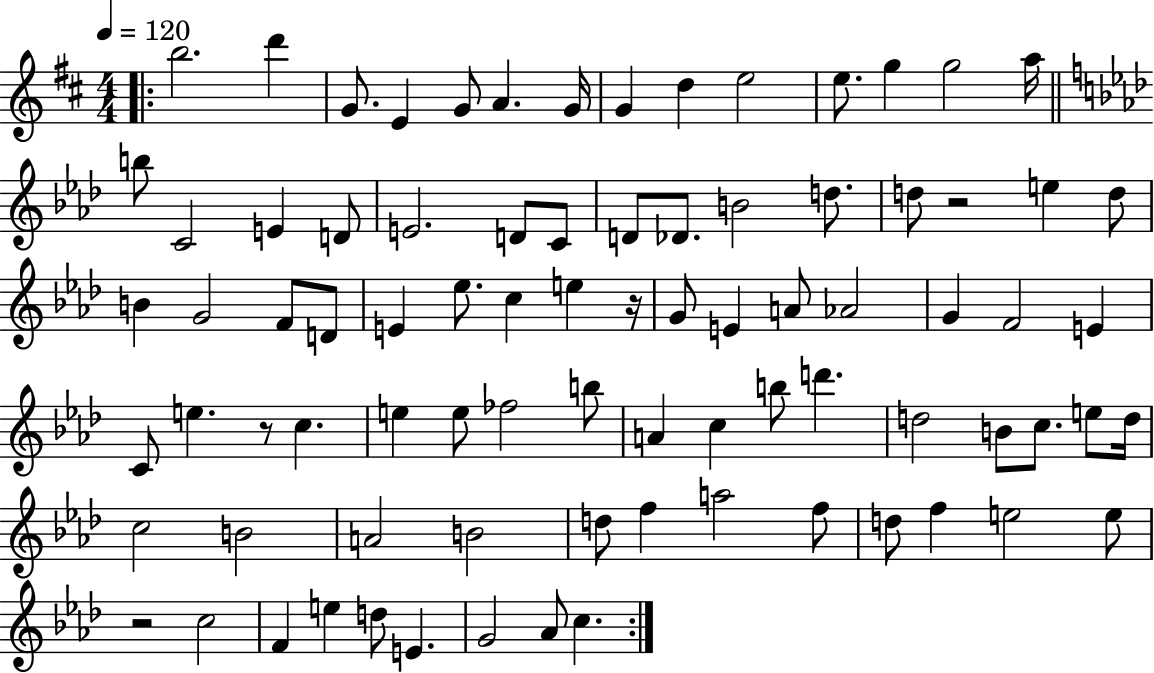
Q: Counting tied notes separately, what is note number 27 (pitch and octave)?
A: E5